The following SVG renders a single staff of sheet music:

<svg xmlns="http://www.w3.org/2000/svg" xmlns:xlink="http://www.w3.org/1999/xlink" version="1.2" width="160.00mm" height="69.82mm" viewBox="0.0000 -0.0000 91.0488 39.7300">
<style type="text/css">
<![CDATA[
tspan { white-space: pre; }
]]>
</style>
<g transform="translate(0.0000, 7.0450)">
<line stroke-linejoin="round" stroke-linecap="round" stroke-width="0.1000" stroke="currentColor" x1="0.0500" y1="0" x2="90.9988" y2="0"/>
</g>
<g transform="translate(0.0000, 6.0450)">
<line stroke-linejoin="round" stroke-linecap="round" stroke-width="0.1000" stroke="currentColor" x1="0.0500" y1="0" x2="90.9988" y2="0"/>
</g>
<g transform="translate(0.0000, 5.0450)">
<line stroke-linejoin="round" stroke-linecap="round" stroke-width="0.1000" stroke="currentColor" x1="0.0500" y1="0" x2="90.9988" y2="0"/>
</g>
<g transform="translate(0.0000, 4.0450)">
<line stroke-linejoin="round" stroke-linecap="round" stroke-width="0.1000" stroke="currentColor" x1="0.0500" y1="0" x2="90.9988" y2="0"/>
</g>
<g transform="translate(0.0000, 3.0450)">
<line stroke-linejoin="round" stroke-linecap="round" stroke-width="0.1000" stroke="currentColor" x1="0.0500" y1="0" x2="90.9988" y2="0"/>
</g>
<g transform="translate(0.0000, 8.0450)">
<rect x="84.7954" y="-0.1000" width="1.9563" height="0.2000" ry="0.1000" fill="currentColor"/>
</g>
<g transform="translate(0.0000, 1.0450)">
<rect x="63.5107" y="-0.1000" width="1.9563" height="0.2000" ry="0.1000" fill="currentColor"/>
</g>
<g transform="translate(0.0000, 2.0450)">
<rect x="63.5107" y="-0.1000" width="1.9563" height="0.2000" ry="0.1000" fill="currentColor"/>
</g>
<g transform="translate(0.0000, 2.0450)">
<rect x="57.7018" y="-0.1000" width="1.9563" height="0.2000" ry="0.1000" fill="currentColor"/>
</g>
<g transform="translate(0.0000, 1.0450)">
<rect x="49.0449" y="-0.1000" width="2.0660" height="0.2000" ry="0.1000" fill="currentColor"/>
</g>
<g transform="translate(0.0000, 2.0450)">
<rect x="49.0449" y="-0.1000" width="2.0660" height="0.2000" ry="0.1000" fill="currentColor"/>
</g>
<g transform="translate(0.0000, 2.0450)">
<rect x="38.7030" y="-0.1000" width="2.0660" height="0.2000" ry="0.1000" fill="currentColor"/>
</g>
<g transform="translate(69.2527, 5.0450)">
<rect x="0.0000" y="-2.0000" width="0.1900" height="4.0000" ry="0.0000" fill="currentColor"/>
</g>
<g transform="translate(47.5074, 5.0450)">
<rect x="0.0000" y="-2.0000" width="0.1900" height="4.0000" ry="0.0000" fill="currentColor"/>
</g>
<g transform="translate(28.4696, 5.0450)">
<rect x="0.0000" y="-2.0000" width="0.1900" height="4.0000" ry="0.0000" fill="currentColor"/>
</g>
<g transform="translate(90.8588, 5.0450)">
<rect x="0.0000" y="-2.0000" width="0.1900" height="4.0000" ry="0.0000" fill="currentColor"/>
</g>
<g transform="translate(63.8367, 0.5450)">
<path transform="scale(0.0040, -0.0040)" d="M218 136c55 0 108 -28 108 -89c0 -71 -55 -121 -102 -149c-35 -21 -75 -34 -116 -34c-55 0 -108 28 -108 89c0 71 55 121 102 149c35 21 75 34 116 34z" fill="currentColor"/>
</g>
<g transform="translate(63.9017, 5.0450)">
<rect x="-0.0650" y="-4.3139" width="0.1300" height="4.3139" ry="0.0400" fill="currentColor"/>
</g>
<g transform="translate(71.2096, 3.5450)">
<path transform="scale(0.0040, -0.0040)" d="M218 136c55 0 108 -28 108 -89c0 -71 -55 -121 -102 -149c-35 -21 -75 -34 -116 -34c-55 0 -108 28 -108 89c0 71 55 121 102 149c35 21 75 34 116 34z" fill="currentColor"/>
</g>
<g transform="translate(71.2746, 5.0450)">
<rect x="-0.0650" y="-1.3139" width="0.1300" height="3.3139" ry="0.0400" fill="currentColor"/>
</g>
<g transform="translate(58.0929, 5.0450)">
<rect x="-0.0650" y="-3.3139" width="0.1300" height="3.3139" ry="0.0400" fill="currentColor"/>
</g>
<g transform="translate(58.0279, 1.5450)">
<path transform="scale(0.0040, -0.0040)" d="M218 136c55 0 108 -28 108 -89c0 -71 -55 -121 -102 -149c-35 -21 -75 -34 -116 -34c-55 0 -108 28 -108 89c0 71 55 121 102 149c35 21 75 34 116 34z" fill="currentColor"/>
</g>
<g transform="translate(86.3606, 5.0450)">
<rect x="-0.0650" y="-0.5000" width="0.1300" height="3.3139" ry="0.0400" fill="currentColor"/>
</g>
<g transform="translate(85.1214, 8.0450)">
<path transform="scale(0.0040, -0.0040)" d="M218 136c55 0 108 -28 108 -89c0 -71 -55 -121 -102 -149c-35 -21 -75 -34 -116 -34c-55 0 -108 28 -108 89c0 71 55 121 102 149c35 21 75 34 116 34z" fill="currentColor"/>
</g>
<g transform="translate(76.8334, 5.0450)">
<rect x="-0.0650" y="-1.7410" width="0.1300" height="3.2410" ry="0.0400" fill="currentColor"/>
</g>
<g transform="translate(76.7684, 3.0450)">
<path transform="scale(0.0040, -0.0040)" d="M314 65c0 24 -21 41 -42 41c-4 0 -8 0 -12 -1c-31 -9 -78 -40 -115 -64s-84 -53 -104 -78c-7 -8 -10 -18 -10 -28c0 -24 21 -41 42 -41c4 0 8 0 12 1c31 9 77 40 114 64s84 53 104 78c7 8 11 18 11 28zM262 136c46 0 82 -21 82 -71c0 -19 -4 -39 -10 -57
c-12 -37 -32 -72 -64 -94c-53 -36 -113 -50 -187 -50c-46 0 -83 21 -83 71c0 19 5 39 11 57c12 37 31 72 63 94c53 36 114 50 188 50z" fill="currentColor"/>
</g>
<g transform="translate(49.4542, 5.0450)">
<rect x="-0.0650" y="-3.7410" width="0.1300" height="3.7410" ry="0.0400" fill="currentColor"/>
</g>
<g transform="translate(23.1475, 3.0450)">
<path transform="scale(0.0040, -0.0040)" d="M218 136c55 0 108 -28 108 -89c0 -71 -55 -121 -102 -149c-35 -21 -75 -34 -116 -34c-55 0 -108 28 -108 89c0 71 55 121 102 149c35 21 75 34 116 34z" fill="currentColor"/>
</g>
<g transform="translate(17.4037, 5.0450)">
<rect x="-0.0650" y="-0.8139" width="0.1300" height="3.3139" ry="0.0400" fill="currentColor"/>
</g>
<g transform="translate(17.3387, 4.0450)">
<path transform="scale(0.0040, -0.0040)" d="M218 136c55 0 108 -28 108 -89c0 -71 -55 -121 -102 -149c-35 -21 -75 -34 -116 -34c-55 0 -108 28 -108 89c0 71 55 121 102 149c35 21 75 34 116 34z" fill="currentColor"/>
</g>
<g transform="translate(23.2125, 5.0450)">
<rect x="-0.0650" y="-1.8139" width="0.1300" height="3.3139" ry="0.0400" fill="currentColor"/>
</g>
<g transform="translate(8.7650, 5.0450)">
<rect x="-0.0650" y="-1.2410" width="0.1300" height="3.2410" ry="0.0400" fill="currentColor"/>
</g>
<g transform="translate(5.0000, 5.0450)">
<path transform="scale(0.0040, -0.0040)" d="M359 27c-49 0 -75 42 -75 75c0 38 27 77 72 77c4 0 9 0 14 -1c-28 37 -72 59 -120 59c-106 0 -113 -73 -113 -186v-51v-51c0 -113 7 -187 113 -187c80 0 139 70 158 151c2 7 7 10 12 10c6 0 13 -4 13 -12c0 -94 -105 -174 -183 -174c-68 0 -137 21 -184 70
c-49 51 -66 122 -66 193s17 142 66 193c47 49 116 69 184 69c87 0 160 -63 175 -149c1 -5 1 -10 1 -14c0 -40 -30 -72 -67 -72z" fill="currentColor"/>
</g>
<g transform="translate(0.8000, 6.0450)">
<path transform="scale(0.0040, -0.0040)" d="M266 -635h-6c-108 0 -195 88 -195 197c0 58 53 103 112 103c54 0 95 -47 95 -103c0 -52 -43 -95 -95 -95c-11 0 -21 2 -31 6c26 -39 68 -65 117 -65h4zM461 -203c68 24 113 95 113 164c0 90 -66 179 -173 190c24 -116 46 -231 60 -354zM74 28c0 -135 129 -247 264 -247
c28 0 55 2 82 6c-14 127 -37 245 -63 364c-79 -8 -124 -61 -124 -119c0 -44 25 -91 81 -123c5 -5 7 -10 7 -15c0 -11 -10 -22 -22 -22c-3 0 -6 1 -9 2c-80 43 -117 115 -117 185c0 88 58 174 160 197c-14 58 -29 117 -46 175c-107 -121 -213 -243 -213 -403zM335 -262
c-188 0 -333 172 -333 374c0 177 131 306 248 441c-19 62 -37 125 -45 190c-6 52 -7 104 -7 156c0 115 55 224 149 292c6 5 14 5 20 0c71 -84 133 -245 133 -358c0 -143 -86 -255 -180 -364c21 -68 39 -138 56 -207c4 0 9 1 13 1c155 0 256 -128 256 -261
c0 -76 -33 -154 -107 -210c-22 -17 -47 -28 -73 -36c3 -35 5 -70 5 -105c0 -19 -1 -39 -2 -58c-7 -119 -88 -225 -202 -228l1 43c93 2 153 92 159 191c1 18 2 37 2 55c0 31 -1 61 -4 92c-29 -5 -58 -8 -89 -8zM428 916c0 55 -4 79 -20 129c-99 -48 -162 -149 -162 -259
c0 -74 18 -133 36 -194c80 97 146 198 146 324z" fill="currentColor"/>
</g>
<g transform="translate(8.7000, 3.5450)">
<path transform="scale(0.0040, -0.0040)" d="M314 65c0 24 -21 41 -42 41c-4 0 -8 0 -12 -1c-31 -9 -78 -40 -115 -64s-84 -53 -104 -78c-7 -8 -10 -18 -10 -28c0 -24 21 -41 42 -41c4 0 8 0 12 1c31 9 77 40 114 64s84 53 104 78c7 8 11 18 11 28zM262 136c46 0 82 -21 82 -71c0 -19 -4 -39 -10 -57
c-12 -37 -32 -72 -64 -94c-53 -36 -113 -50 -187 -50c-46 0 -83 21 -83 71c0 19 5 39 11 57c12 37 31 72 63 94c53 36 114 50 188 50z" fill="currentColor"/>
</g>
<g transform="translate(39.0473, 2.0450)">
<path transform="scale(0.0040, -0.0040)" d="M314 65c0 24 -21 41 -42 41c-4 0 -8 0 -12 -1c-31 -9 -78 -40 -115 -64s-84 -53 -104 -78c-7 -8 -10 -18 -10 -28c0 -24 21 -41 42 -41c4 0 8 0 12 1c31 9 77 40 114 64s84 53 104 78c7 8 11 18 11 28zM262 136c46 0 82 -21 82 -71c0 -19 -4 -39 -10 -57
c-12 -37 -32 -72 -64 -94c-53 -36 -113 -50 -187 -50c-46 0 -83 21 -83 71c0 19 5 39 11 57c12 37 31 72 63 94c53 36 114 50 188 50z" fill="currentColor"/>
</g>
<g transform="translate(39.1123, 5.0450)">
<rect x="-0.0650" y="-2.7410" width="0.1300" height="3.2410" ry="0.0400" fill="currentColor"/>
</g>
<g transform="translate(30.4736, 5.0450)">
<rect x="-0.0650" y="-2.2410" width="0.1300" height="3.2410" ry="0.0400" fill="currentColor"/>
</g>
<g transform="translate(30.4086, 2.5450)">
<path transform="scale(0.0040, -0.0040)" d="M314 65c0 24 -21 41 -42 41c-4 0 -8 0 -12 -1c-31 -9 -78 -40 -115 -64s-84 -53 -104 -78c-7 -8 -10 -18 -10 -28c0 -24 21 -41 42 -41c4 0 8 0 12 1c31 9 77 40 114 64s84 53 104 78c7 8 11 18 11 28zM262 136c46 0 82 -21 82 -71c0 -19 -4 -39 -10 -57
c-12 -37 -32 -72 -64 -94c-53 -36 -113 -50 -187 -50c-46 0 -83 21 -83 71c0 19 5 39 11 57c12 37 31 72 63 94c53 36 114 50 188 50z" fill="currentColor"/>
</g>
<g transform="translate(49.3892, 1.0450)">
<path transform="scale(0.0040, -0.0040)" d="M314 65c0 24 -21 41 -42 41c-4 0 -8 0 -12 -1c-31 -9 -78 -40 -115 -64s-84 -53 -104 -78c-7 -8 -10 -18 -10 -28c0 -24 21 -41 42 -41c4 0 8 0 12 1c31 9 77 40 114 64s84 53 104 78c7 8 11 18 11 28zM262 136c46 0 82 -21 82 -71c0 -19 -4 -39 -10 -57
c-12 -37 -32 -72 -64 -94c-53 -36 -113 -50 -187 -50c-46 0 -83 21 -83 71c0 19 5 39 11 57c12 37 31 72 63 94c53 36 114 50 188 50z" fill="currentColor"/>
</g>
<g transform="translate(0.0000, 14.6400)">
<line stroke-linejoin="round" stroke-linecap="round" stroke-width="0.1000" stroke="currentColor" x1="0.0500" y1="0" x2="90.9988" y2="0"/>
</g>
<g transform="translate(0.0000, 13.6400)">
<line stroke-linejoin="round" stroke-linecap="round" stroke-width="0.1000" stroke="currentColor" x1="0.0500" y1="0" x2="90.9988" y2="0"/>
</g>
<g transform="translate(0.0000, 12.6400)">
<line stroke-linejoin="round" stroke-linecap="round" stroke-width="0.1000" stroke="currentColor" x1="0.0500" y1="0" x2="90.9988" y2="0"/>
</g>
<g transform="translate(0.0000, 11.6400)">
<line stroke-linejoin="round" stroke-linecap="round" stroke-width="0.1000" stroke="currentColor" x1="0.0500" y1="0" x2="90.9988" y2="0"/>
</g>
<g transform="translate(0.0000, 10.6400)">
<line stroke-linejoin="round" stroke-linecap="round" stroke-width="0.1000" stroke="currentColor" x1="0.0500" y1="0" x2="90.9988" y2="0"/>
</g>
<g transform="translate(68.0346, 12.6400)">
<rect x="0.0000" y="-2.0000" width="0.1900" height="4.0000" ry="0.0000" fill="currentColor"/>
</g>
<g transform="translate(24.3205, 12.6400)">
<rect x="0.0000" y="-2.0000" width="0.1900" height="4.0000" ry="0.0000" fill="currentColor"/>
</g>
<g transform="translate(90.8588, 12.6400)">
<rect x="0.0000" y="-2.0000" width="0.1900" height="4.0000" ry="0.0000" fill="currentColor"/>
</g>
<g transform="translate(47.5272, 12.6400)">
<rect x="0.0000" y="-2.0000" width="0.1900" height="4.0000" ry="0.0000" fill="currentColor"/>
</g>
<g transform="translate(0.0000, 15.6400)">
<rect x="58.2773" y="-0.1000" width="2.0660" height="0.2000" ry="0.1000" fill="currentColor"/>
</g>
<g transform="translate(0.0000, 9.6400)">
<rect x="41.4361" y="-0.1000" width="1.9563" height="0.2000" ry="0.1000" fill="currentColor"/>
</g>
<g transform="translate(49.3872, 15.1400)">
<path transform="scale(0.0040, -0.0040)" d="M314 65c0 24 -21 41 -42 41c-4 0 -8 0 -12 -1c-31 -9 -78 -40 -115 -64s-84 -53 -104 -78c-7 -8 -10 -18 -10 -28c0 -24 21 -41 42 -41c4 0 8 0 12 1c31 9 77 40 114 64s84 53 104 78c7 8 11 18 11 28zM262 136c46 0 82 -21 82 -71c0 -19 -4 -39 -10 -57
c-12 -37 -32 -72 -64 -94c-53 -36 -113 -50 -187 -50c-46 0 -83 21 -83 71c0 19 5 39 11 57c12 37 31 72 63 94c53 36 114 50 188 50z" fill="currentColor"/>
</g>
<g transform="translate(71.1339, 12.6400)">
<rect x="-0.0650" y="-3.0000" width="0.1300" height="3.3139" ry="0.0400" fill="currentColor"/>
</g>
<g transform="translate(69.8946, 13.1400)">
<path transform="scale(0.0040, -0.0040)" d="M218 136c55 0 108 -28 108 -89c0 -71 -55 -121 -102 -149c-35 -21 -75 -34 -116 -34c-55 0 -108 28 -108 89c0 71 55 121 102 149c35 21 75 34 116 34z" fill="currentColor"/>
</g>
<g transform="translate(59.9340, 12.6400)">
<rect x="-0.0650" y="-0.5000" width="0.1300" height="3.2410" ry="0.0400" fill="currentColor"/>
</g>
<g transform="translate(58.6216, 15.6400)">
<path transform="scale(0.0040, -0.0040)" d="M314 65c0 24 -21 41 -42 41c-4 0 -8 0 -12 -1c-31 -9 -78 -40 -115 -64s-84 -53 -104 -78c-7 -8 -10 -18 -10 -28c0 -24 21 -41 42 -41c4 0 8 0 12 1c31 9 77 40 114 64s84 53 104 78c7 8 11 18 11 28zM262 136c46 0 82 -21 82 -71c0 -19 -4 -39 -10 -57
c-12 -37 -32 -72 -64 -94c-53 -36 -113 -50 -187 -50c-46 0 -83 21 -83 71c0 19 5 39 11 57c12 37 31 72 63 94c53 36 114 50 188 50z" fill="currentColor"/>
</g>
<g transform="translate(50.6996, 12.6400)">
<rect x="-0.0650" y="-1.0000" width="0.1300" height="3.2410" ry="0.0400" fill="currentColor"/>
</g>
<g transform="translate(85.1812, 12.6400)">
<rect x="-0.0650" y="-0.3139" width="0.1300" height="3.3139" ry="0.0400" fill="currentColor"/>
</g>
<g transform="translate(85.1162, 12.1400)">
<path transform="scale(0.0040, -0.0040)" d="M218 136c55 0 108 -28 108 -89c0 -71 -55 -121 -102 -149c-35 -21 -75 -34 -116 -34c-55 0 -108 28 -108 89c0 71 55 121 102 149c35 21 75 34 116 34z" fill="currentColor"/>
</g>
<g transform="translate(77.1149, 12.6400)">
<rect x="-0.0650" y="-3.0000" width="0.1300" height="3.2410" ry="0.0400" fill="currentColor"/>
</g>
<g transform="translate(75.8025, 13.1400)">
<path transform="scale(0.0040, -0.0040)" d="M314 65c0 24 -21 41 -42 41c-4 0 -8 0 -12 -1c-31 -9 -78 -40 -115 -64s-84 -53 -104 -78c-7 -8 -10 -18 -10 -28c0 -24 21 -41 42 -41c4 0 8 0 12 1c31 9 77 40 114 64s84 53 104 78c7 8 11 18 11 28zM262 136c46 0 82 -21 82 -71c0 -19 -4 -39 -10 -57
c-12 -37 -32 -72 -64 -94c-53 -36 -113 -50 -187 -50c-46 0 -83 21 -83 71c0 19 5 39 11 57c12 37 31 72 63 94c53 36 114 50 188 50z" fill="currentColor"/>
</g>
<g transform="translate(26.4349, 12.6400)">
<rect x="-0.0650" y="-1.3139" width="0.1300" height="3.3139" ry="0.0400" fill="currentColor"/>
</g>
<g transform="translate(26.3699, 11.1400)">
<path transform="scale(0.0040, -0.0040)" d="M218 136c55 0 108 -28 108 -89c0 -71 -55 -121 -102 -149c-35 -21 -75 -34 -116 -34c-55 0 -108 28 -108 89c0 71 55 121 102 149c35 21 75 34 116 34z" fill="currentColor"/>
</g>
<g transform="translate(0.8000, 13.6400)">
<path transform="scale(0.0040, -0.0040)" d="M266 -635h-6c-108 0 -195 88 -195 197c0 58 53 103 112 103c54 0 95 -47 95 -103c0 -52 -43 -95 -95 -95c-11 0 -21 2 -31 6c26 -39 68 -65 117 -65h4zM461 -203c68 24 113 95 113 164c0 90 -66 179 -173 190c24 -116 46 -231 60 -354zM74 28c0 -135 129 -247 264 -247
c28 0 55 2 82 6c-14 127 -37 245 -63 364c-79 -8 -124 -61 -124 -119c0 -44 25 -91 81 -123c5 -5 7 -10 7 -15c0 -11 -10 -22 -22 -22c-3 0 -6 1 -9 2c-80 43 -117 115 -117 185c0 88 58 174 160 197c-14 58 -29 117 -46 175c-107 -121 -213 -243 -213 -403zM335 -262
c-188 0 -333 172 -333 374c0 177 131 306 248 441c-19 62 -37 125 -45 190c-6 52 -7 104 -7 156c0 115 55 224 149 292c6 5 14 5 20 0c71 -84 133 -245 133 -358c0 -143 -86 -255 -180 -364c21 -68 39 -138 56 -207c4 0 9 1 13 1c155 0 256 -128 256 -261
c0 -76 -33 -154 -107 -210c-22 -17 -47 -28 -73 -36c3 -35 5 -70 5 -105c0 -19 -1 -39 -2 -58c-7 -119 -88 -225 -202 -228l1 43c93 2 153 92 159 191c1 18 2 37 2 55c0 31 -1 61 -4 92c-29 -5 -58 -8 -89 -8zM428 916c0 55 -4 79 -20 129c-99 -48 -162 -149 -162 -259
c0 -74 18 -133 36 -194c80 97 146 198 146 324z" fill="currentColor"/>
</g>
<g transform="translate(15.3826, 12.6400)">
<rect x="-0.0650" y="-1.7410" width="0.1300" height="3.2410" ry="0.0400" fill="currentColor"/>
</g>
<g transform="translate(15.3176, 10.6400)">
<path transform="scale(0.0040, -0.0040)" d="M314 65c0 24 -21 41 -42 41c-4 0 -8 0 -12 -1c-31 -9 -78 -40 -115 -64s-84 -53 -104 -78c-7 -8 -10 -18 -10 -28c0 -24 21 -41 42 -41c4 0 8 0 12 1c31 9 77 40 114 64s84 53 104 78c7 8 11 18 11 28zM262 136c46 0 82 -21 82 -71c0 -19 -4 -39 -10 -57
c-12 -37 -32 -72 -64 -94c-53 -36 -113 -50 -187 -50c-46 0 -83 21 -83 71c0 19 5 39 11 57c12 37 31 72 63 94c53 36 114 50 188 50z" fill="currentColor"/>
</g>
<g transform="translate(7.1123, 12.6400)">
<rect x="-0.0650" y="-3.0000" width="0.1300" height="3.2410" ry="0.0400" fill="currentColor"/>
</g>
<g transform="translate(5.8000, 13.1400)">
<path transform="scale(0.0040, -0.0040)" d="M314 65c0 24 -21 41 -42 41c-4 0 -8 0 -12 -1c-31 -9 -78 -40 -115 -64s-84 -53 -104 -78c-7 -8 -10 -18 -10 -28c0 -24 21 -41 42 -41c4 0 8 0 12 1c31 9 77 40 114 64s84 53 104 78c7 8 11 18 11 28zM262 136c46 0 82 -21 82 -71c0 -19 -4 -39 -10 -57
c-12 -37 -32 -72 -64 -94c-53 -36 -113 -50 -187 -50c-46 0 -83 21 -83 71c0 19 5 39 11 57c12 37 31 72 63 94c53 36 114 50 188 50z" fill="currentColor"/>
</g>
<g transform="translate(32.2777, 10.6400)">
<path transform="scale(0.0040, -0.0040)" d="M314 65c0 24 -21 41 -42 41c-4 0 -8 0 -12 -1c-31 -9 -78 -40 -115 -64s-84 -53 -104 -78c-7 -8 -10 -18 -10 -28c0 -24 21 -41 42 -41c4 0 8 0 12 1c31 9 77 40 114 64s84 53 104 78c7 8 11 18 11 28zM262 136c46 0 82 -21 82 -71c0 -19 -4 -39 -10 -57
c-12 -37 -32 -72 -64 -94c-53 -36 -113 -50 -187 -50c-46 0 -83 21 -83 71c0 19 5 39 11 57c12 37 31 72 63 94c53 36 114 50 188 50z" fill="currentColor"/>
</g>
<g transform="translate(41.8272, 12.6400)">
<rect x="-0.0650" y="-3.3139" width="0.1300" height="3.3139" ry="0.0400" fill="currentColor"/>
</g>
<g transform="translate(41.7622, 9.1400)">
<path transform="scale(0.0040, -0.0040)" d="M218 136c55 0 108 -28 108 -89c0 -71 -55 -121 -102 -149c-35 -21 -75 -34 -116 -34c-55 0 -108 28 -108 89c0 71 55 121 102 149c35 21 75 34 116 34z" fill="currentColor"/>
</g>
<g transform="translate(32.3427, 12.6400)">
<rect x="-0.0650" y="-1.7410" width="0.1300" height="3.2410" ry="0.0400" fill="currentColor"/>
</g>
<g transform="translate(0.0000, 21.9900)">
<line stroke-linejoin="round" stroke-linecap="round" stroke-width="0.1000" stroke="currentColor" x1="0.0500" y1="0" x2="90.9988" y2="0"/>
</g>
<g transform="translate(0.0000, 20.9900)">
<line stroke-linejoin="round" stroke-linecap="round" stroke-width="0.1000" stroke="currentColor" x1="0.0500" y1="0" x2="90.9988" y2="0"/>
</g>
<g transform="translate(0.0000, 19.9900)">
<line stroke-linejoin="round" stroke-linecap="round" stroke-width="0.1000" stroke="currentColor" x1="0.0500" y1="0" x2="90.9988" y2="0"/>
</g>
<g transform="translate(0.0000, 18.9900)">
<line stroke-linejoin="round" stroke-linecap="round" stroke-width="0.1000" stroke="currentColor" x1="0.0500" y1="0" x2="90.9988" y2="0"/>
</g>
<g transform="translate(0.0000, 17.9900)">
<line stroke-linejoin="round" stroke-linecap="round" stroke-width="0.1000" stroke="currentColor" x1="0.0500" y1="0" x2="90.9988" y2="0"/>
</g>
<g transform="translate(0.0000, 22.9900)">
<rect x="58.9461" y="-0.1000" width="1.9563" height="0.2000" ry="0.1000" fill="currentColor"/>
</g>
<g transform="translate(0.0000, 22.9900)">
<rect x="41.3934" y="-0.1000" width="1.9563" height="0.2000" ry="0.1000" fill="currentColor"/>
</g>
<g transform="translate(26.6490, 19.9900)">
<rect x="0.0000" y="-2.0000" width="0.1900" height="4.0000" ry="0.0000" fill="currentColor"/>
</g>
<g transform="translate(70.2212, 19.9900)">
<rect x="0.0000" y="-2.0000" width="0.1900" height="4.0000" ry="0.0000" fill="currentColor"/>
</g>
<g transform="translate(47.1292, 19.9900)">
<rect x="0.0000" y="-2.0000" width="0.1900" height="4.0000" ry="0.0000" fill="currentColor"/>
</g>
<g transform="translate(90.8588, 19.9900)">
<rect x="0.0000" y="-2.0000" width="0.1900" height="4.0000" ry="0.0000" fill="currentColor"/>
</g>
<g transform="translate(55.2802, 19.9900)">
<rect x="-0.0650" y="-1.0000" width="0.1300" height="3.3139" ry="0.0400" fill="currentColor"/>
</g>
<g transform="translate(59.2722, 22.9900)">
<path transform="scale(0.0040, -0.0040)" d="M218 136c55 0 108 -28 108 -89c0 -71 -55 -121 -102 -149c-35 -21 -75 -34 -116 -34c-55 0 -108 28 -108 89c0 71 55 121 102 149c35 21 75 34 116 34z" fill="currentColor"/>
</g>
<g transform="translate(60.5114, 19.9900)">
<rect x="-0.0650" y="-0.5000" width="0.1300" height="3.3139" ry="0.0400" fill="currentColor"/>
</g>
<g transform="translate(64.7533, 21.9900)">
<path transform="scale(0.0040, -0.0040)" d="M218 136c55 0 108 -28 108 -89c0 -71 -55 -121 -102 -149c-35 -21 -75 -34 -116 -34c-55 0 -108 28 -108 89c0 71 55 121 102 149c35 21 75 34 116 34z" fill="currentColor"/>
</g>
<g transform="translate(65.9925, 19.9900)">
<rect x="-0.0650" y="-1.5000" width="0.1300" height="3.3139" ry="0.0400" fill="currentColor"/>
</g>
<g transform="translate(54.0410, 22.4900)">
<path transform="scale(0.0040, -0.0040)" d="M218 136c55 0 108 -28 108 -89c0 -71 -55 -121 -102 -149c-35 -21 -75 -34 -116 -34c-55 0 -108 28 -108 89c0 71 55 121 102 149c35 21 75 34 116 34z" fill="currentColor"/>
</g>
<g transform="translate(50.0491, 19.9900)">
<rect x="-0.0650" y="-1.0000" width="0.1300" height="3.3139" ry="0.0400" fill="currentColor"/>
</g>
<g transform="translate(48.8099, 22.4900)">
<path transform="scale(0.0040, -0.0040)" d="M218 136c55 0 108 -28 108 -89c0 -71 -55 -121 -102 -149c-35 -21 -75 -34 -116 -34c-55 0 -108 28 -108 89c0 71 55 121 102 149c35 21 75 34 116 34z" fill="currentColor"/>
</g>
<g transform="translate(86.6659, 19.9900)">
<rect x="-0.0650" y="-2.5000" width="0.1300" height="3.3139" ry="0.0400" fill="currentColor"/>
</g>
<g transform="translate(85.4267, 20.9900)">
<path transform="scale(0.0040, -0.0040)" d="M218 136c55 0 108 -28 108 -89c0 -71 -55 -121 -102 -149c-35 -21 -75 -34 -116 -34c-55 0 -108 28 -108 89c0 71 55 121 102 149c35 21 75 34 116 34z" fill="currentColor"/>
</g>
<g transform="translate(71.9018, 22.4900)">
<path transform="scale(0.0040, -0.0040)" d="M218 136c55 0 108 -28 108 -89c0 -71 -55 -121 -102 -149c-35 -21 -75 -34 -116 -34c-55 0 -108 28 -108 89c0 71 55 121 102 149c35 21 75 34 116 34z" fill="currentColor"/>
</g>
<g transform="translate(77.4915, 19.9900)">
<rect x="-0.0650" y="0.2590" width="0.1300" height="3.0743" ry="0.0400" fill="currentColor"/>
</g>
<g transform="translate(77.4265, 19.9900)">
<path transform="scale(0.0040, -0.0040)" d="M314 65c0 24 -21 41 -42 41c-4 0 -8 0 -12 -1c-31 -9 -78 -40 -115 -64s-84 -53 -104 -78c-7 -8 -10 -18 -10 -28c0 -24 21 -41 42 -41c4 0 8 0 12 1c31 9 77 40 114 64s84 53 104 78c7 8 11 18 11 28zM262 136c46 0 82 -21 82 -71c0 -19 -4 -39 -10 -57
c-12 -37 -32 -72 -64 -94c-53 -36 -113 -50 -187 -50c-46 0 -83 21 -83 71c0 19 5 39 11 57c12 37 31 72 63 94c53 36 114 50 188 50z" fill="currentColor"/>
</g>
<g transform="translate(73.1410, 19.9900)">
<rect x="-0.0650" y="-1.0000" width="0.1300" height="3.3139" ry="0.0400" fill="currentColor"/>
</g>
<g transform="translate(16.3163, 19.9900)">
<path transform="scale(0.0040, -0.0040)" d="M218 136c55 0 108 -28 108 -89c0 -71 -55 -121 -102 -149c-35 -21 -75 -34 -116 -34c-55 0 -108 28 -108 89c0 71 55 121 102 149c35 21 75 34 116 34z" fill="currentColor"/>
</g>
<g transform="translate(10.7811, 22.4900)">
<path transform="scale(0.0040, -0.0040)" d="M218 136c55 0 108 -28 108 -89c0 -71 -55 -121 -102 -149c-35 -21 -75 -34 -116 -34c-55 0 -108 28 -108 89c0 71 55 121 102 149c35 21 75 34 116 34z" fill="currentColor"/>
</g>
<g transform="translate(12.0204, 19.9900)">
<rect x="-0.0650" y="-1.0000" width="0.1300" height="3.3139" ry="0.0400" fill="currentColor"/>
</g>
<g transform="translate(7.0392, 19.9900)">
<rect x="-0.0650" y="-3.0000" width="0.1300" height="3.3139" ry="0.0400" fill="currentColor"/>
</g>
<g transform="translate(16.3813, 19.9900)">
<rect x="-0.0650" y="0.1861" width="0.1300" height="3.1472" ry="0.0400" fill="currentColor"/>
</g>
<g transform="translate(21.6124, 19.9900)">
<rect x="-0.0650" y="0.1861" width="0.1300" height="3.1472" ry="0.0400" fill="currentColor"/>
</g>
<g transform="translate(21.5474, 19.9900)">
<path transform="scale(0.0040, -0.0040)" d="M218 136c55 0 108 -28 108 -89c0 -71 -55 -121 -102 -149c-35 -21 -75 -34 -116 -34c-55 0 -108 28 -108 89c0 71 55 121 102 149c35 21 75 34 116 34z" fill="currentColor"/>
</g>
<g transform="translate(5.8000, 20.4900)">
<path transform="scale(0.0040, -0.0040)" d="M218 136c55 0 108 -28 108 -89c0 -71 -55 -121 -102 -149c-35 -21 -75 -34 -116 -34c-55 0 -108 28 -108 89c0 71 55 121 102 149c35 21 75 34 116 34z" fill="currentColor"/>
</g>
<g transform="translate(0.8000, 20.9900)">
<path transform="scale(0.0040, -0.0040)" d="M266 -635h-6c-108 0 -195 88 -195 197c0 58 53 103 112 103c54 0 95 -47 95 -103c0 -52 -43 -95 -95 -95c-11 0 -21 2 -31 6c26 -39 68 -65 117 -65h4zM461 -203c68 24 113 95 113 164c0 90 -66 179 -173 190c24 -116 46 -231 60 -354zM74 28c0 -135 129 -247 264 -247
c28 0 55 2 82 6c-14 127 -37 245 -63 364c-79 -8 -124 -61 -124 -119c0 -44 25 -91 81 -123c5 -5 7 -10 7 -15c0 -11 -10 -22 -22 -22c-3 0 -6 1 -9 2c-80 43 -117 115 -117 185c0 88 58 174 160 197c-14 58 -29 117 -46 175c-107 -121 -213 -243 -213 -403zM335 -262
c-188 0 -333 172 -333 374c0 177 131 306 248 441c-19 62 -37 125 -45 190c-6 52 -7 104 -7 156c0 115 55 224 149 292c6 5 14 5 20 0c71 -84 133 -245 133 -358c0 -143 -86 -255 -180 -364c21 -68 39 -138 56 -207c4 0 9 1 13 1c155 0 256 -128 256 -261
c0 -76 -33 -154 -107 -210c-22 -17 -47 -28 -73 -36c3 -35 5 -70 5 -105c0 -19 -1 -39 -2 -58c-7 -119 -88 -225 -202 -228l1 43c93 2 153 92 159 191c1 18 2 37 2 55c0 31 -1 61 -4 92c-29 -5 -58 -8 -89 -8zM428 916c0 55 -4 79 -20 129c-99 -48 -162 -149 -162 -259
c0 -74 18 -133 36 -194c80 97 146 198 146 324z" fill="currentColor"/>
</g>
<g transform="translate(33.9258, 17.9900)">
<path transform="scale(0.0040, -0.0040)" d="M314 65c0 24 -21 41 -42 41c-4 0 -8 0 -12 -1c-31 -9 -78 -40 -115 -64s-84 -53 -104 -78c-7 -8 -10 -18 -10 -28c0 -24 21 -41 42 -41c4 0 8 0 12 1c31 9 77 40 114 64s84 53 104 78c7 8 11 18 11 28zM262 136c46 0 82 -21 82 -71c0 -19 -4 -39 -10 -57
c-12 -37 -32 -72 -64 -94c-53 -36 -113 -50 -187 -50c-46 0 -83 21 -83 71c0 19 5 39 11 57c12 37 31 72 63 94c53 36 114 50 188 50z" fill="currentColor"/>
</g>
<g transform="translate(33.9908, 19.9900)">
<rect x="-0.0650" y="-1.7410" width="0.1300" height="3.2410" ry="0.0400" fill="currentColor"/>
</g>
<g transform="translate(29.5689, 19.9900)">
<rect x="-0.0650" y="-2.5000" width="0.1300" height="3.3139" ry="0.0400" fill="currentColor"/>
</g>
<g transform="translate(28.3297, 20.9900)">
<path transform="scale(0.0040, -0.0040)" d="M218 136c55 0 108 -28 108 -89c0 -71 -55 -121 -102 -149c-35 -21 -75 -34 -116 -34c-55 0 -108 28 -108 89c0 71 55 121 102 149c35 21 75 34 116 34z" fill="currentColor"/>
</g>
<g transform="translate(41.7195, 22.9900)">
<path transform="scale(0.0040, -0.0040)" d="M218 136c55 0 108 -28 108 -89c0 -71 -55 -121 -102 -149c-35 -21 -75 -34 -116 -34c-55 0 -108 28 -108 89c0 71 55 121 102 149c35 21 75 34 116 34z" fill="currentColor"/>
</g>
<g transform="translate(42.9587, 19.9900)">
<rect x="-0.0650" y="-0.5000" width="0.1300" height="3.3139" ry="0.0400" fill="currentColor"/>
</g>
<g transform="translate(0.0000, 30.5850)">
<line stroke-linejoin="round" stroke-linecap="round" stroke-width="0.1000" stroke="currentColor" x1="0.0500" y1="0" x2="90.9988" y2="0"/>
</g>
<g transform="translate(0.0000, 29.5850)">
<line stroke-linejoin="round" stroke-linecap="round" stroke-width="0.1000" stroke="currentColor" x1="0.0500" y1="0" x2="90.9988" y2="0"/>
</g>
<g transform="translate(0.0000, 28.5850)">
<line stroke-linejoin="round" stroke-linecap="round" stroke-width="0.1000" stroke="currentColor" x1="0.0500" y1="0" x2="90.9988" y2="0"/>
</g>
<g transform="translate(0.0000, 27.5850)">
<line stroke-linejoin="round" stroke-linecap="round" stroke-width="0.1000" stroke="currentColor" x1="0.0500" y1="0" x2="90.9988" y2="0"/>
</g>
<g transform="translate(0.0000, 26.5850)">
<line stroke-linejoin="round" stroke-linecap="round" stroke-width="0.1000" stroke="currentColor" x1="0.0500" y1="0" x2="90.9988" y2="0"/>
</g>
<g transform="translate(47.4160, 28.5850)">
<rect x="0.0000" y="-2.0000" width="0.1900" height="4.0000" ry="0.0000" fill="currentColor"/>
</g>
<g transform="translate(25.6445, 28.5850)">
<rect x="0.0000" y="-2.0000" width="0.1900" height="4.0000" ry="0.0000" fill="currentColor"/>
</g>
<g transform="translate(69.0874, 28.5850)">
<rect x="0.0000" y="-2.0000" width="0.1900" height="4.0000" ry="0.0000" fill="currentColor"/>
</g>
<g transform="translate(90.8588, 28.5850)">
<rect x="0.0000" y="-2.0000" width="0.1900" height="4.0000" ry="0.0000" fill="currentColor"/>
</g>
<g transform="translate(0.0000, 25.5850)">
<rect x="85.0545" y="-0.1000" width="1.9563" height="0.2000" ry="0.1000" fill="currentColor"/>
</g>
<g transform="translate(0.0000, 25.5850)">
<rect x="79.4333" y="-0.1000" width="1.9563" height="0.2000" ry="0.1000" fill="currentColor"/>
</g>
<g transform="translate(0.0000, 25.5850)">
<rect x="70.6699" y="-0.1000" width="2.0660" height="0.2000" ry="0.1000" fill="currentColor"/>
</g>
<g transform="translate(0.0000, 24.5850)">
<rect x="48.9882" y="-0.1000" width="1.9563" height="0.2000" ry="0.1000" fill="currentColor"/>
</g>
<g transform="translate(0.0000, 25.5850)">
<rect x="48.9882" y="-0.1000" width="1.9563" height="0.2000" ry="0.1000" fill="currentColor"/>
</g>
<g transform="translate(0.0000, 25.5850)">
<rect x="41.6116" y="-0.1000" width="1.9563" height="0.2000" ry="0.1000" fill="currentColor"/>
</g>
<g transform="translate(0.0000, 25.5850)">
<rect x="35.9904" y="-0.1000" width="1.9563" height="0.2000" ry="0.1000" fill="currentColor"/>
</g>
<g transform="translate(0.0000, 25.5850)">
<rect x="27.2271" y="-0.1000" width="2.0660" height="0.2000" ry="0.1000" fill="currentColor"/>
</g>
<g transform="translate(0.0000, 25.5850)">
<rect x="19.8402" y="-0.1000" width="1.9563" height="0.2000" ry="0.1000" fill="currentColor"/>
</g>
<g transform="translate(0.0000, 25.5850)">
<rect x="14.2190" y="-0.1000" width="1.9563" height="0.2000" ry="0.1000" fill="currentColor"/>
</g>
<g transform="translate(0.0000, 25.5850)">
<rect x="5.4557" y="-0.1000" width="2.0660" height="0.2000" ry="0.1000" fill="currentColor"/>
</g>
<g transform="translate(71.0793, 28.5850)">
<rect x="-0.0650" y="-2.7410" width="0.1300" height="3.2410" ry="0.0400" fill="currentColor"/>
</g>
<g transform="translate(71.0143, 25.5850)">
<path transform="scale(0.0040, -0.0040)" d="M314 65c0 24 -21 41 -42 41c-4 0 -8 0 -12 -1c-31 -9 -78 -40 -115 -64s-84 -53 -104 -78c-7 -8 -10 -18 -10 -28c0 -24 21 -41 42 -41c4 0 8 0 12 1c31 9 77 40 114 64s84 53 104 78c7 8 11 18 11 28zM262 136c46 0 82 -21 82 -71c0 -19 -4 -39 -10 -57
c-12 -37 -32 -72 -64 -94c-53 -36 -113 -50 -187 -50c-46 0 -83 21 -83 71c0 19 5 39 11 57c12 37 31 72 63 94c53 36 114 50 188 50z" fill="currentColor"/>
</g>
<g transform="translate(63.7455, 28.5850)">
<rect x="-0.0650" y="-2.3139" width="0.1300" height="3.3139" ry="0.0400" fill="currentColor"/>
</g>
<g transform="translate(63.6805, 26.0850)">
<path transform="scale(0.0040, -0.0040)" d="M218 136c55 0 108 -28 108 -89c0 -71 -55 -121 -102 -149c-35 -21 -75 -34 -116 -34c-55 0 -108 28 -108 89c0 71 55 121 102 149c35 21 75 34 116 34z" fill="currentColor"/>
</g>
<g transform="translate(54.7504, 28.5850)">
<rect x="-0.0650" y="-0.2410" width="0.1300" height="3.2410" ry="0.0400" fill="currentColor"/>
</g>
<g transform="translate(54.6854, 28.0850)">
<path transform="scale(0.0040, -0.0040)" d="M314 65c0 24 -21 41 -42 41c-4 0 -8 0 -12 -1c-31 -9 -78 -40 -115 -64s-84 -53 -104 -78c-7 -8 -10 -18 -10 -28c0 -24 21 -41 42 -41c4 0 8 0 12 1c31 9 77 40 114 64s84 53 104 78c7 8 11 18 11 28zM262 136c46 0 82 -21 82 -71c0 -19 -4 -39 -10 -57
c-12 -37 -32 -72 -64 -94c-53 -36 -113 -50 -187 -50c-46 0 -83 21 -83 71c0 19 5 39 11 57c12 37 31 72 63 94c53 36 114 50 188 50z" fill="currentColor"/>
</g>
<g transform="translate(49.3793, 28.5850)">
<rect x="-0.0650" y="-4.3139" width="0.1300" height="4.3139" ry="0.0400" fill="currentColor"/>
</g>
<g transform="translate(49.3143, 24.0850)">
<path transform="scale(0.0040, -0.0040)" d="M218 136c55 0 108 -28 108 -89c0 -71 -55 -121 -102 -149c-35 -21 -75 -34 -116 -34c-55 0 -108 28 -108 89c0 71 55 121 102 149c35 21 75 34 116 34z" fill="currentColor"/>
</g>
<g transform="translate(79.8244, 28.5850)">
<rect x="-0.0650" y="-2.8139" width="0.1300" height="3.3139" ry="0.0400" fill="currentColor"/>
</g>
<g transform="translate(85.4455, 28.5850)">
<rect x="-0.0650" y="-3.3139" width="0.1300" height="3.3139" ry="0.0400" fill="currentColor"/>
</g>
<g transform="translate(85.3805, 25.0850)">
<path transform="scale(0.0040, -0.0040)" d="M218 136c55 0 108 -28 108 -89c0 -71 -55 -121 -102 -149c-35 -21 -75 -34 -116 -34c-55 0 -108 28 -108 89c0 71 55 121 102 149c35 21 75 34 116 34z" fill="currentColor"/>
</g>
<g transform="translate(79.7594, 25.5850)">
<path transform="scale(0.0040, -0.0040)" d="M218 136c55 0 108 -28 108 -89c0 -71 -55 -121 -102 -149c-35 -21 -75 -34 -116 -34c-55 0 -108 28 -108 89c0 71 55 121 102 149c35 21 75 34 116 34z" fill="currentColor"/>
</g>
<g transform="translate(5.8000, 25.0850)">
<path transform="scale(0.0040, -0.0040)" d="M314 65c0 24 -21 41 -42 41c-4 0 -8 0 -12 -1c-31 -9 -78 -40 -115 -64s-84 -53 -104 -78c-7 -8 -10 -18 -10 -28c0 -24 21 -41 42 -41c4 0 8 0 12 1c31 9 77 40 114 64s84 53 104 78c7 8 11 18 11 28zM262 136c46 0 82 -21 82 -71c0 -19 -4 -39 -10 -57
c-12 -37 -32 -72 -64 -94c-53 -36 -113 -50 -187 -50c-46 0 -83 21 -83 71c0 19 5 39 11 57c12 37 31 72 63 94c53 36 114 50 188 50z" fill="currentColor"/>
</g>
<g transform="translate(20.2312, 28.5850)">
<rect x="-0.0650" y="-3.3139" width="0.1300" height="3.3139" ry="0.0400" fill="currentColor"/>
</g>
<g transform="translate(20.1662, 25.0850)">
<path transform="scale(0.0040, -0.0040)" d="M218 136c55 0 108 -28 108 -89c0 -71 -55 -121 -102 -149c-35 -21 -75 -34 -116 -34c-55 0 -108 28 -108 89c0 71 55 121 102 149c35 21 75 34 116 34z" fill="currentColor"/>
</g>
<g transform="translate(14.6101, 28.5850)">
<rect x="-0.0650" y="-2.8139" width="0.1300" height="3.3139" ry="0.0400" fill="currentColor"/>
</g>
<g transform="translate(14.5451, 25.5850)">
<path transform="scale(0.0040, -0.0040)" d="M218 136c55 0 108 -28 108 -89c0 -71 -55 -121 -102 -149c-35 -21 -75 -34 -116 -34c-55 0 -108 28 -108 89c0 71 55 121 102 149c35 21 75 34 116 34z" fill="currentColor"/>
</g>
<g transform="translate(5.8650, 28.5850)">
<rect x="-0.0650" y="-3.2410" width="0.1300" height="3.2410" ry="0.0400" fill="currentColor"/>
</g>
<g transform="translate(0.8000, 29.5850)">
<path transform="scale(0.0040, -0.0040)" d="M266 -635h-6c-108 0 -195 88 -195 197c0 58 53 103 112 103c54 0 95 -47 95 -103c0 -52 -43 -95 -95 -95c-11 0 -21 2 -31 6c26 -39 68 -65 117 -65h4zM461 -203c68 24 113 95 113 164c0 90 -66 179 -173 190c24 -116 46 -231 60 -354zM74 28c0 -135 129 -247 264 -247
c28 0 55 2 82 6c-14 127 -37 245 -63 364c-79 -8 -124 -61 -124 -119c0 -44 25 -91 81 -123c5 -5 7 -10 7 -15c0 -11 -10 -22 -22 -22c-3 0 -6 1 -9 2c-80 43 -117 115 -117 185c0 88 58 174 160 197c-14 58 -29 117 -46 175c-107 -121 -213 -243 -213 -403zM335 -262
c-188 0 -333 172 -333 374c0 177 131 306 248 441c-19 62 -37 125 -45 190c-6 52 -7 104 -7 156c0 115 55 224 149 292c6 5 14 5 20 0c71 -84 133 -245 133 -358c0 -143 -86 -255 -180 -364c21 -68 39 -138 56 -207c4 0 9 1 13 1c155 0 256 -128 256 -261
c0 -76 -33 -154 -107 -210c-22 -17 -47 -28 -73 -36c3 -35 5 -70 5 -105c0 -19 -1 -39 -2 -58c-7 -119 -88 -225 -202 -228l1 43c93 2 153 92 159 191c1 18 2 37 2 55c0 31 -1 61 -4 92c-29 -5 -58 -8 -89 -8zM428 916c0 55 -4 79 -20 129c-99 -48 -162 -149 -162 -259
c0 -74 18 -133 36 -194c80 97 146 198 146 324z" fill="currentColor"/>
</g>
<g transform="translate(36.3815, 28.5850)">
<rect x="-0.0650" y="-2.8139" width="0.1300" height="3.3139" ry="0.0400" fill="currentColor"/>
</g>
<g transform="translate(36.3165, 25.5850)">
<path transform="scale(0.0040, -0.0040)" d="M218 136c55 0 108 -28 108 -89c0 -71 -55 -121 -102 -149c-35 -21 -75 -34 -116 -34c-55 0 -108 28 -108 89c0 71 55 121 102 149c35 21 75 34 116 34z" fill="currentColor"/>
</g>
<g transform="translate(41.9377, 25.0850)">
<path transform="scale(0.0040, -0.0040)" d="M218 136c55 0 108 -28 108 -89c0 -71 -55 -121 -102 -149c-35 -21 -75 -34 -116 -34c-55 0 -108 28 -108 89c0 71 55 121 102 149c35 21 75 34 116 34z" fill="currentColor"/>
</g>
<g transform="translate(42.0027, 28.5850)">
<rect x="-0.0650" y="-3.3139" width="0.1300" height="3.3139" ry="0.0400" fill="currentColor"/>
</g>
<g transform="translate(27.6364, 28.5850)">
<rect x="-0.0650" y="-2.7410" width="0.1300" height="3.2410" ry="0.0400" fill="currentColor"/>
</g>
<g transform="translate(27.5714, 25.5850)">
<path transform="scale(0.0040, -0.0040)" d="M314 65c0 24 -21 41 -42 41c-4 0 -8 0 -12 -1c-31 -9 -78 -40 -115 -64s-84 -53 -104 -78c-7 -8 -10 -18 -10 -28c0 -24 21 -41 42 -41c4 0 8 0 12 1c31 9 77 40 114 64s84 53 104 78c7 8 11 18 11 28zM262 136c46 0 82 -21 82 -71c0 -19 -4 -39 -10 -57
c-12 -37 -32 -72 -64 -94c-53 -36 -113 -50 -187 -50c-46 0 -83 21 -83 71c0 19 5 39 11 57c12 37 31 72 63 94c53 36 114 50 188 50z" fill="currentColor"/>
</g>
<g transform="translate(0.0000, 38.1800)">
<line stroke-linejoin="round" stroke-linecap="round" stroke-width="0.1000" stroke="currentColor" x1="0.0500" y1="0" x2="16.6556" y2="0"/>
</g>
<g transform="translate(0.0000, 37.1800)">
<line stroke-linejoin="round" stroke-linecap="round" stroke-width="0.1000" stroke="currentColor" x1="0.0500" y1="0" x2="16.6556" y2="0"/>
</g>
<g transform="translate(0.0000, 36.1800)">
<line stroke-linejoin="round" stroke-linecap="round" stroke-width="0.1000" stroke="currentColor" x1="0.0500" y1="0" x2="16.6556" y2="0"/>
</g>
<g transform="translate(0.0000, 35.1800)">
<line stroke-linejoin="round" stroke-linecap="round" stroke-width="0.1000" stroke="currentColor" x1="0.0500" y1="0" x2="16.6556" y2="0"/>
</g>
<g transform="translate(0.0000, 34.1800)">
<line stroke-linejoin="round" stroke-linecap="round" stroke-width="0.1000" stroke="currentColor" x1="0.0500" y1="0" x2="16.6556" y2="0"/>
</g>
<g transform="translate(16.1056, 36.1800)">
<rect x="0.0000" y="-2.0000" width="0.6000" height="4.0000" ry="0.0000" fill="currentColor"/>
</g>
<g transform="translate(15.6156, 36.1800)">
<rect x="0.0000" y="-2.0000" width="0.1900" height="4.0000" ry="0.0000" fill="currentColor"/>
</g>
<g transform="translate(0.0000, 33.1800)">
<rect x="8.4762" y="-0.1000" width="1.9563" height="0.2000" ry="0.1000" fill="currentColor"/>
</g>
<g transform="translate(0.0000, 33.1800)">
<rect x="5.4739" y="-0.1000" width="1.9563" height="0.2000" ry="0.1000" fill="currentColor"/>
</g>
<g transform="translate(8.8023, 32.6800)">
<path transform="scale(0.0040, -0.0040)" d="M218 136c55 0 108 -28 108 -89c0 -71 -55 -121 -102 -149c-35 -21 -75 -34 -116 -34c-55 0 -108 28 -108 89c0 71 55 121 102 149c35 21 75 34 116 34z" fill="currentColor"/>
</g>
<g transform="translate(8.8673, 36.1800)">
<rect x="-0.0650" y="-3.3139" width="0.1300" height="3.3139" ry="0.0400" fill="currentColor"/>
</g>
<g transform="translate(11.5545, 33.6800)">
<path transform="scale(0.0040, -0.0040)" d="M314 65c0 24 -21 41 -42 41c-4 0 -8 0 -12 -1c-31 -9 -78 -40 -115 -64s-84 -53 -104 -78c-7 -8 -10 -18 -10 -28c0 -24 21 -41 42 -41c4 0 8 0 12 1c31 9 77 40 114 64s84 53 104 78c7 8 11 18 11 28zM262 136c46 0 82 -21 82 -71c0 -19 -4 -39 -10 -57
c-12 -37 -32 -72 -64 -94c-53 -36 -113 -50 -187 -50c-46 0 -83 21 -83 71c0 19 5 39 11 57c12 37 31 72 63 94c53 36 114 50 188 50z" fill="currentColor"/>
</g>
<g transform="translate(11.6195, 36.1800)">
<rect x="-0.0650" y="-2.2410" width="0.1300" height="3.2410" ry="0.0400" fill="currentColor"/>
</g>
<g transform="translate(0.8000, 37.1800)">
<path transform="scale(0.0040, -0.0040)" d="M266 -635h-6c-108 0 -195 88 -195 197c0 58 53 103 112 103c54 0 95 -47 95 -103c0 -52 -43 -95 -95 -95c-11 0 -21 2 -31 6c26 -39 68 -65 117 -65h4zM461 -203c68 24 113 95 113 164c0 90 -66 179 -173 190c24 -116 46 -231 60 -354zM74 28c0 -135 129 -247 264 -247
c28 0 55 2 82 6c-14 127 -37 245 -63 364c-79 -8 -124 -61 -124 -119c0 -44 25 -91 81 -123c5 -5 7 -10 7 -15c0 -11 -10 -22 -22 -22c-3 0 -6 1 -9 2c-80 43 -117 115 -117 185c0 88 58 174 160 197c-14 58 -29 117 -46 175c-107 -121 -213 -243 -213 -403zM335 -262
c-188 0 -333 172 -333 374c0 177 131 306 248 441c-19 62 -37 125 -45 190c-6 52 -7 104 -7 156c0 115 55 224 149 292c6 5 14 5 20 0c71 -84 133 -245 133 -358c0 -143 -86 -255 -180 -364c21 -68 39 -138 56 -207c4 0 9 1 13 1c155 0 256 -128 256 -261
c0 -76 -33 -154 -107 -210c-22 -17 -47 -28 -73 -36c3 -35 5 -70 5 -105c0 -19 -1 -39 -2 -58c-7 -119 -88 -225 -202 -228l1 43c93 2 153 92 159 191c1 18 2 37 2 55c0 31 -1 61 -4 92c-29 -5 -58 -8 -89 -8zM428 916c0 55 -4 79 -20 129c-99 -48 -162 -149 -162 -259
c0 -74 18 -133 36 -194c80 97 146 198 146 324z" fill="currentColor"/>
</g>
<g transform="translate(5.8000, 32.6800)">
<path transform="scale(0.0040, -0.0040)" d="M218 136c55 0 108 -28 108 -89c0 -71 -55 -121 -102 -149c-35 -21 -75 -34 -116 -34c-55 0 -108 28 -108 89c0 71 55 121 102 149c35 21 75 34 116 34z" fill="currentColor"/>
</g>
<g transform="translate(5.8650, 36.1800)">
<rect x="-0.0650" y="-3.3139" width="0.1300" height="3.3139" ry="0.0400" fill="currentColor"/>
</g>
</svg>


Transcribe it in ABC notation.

X:1
T:
M:C
L:1/8
K:C
e4 d2 f2 | g4 a4 | c'4 b2 d'2 | e2 f4 C2 |
A4 f4 | e2 f4 b2 | D4 C4 | A2 A4 c2 |
A2 D2 B2 B2 | G2 f4 C2 | D2 D2 C2 E2 | D2 B4 G2 |
b4 a2 b2 | a4 a2 b2 | d'2 c4 g2 | a4 a2 b2 |
b2 b2 g4 |]